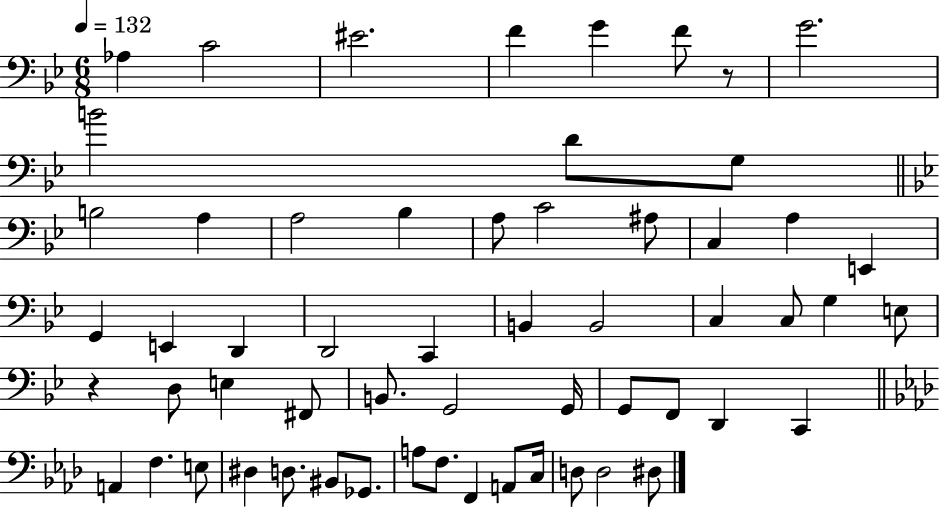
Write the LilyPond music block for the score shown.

{
  \clef bass
  \numericTimeSignature
  \time 6/8
  \key bes \major
  \tempo 4 = 132
  aes4 c'2 | eis'2. | f'4 g'4 f'8 r8 | g'2. | \break b'2 d'8 g8 | \bar "||" \break \key bes \major b2 a4 | a2 bes4 | a8 c'2 ais8 | c4 a4 e,4 | \break g,4 e,4 d,4 | d,2 c,4 | b,4 b,2 | c4 c8 g4 e8 | \break r4 d8 e4 fis,8 | b,8. g,2 g,16 | g,8 f,8 d,4 c,4 | \bar "||" \break \key aes \major a,4 f4. e8 | dis4 d8. bis,8 ges,8. | a8 f8. f,4 a,8 c16 | d8 d2 dis8 | \break \bar "|."
}